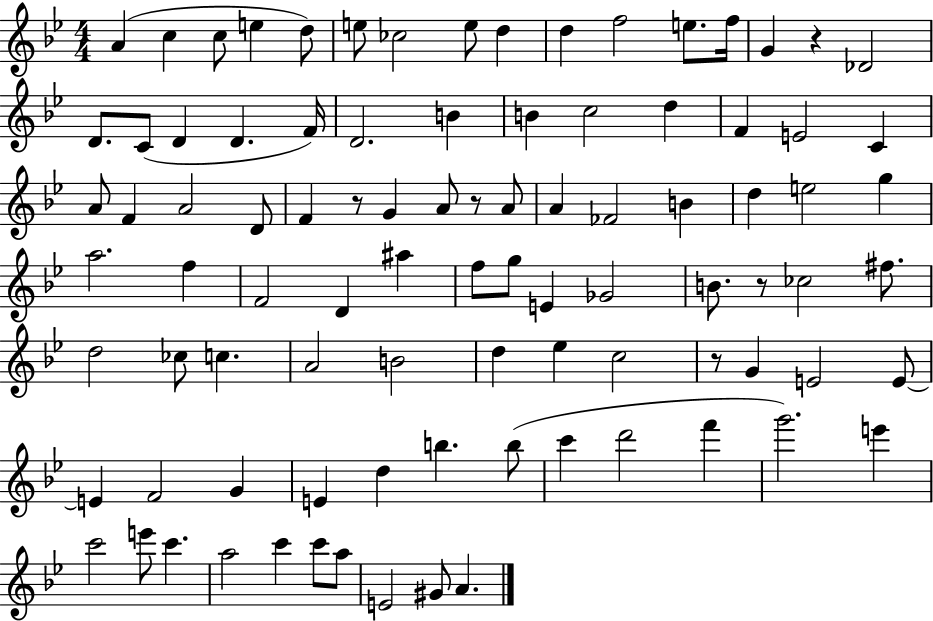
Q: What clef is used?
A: treble